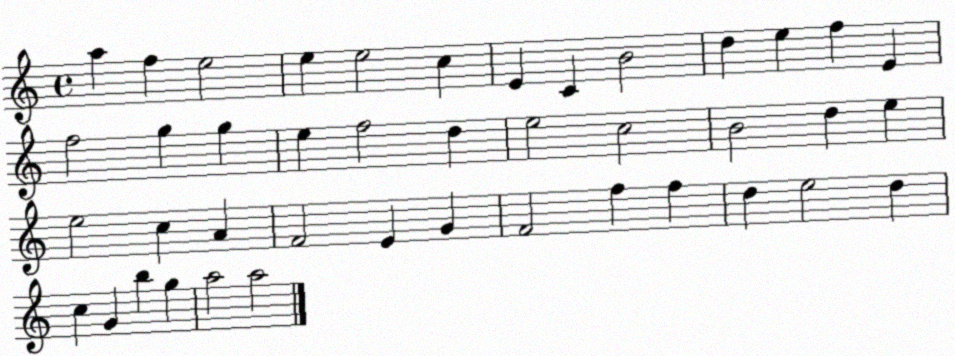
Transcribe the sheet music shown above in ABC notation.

X:1
T:
M:C
L:1/8
K:C
a2 f2 e4 | e2 e4 c2 | E2 C2 B4 | d2 e2 f2 E2 |
f4 g2 g2 | e2 f4 d2 | e4 c4 | B4 d2 e2 |
e4 c2 A2 | F4 E2 G2 | F4 f2 f2 | d2 e4 d2 |
c2 G2 b2 g2 | a4 a4 |]